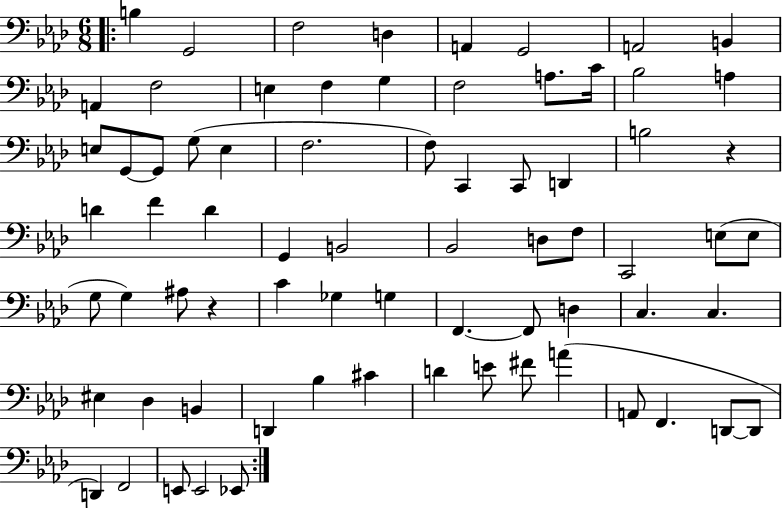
B3/q G2/h F3/h D3/q A2/q G2/h A2/h B2/q A2/q F3/h E3/q F3/q G3/q F3/h A3/e. C4/s Bb3/h A3/q E3/e G2/e G2/e G3/e E3/q F3/h. F3/e C2/q C2/e D2/q B3/h R/q D4/q F4/q D4/q G2/q B2/h Bb2/h D3/e F3/e C2/h E3/e E3/e G3/e G3/q A#3/e R/q C4/q Gb3/q G3/q F2/q. F2/e D3/q C3/q. C3/q. E#3/q Db3/q B2/q D2/q Bb3/q C#4/q D4/q E4/e F#4/e A4/q A2/e F2/q. D2/e D2/e D2/q F2/h E2/e E2/h Eb2/e